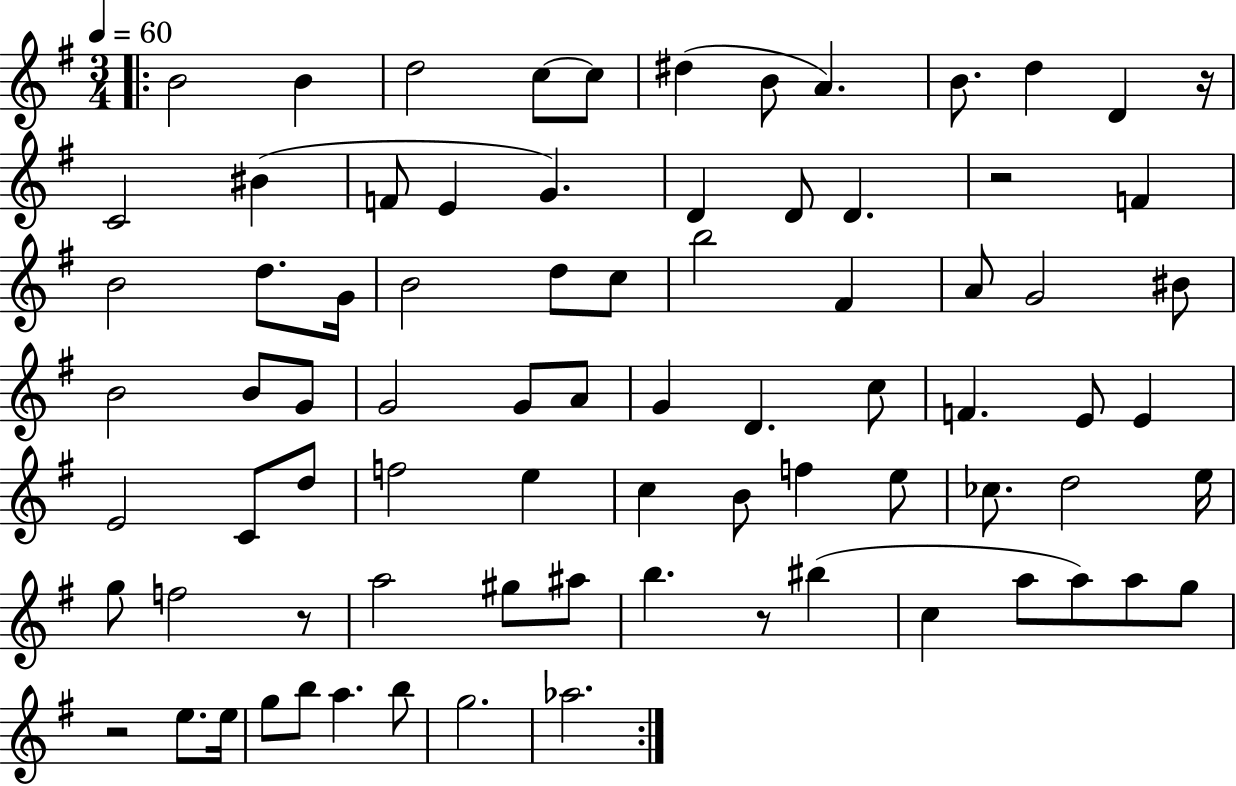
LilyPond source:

{
  \clef treble
  \numericTimeSignature
  \time 3/4
  \key g \major
  \tempo 4 = 60
  \repeat volta 2 { \bar ".|:" b'2 b'4 | d''2 c''8~ c''8 | dis''4( b'8 a'4.) | b'8. d''4 d'4 r16 | \break c'2 bis'4( | f'8 e'4 g'4.) | d'4 d'8 d'4. | r2 f'4 | \break b'2 d''8. g'16 | b'2 d''8 c''8 | b''2 fis'4 | a'8 g'2 bis'8 | \break b'2 b'8 g'8 | g'2 g'8 a'8 | g'4 d'4. c''8 | f'4. e'8 e'4 | \break e'2 c'8 d''8 | f''2 e''4 | c''4 b'8 f''4 e''8 | ces''8. d''2 e''16 | \break g''8 f''2 r8 | a''2 gis''8 ais''8 | b''4. r8 bis''4( | c''4 a''8 a''8) a''8 g''8 | \break r2 e''8. e''16 | g''8 b''8 a''4. b''8 | g''2. | aes''2. | \break }
}